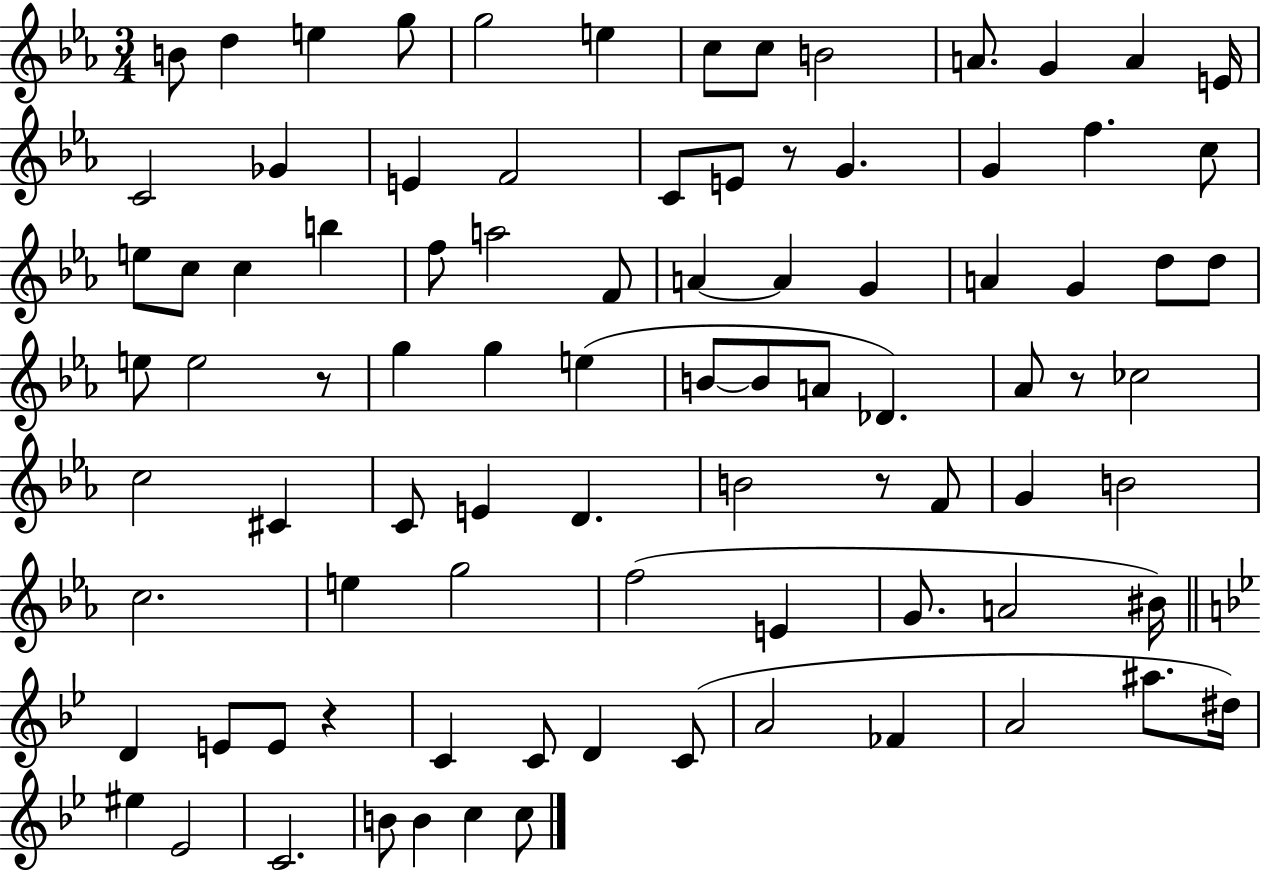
{
  \clef treble
  \numericTimeSignature
  \time 3/4
  \key ees \major
  b'8 d''4 e''4 g''8 | g''2 e''4 | c''8 c''8 b'2 | a'8. g'4 a'4 e'16 | \break c'2 ges'4 | e'4 f'2 | c'8 e'8 r8 g'4. | g'4 f''4. c''8 | \break e''8 c''8 c''4 b''4 | f''8 a''2 f'8 | a'4~ a'4 g'4 | a'4 g'4 d''8 d''8 | \break e''8 e''2 r8 | g''4 g''4 e''4( | b'8~ b'8 a'8 des'4.) | aes'8 r8 ces''2 | \break c''2 cis'4 | c'8 e'4 d'4. | b'2 r8 f'8 | g'4 b'2 | \break c''2. | e''4 g''2 | f''2( e'4 | g'8. a'2 bis'16) | \break \bar "||" \break \key bes \major d'4 e'8 e'8 r4 | c'4 c'8 d'4 c'8( | a'2 fes'4 | a'2 ais''8. dis''16) | \break eis''4 ees'2 | c'2. | b'8 b'4 c''4 c''8 | \bar "|."
}